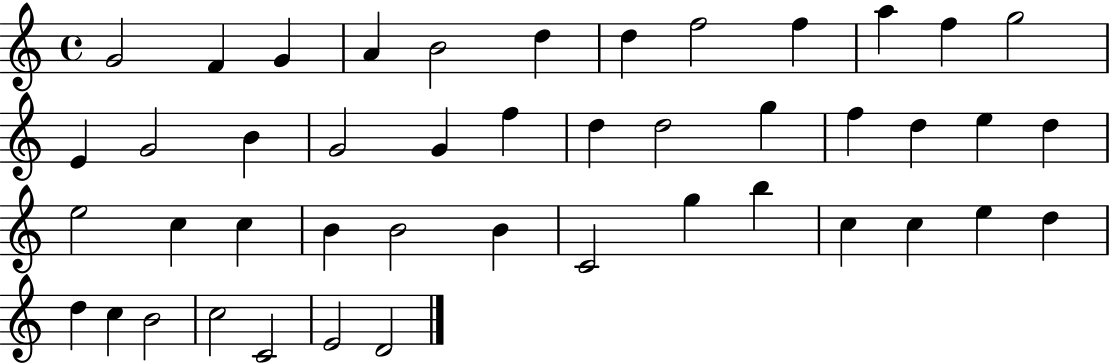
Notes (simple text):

G4/h F4/q G4/q A4/q B4/h D5/q D5/q F5/h F5/q A5/q F5/q G5/h E4/q G4/h B4/q G4/h G4/q F5/q D5/q D5/h G5/q F5/q D5/q E5/q D5/q E5/h C5/q C5/q B4/q B4/h B4/q C4/h G5/q B5/q C5/q C5/q E5/q D5/q D5/q C5/q B4/h C5/h C4/h E4/h D4/h